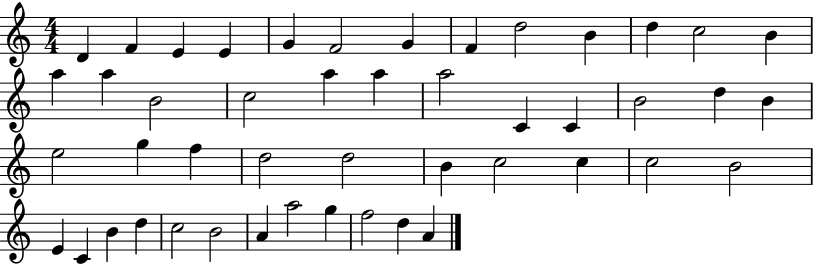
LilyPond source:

{
  \clef treble
  \numericTimeSignature
  \time 4/4
  \key c \major
  d'4 f'4 e'4 e'4 | g'4 f'2 g'4 | f'4 d''2 b'4 | d''4 c''2 b'4 | \break a''4 a''4 b'2 | c''2 a''4 a''4 | a''2 c'4 c'4 | b'2 d''4 b'4 | \break e''2 g''4 f''4 | d''2 d''2 | b'4 c''2 c''4 | c''2 b'2 | \break e'4 c'4 b'4 d''4 | c''2 b'2 | a'4 a''2 g''4 | f''2 d''4 a'4 | \break \bar "|."
}